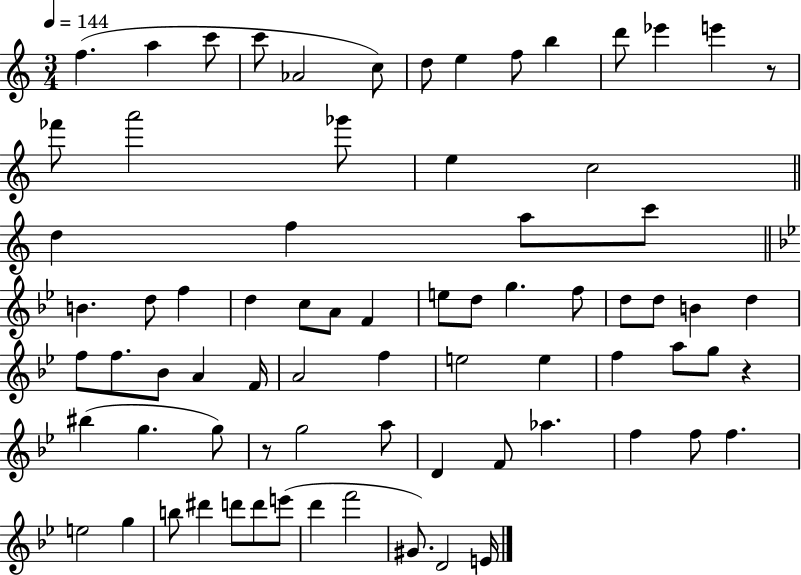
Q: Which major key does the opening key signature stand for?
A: C major